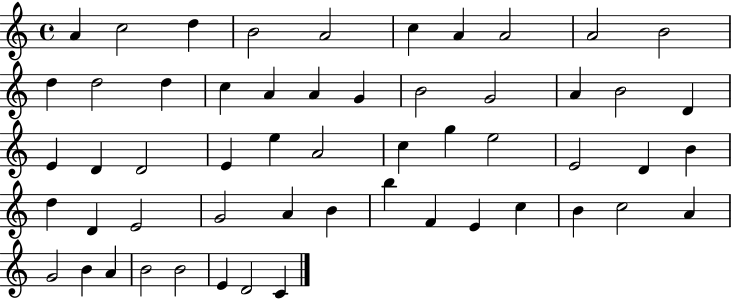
A4/q C5/h D5/q B4/h A4/h C5/q A4/q A4/h A4/h B4/h D5/q D5/h D5/q C5/q A4/q A4/q G4/q B4/h G4/h A4/q B4/h D4/q E4/q D4/q D4/h E4/q E5/q A4/h C5/q G5/q E5/h E4/h D4/q B4/q D5/q D4/q E4/h G4/h A4/q B4/q B5/q F4/q E4/q C5/q B4/q C5/h A4/q G4/h B4/q A4/q B4/h B4/h E4/q D4/h C4/q